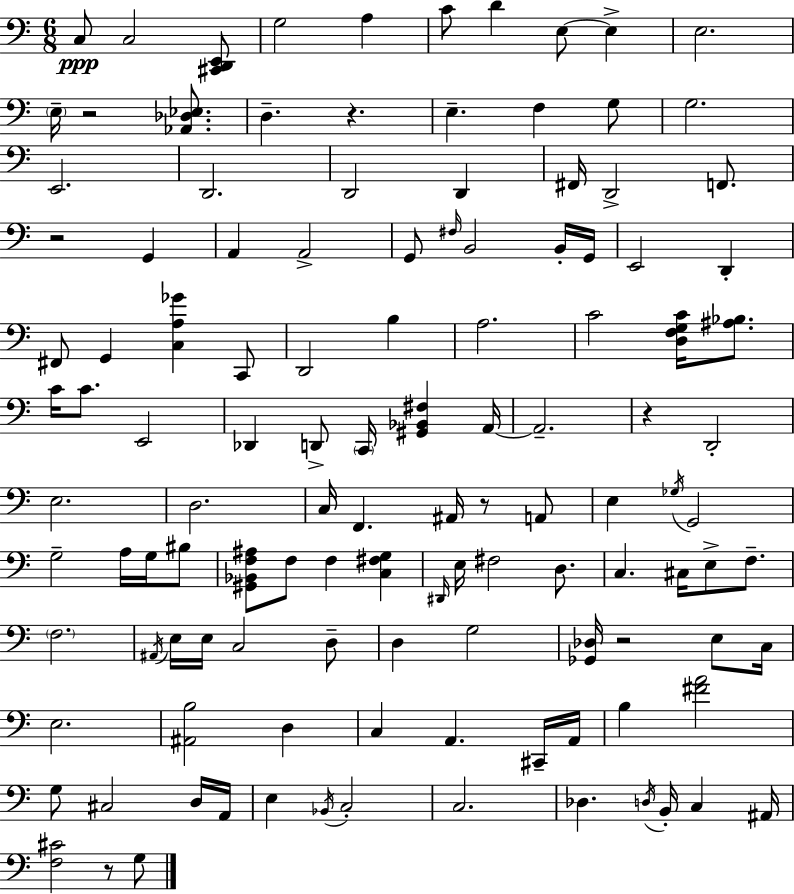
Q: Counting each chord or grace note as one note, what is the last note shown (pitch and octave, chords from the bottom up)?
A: G3